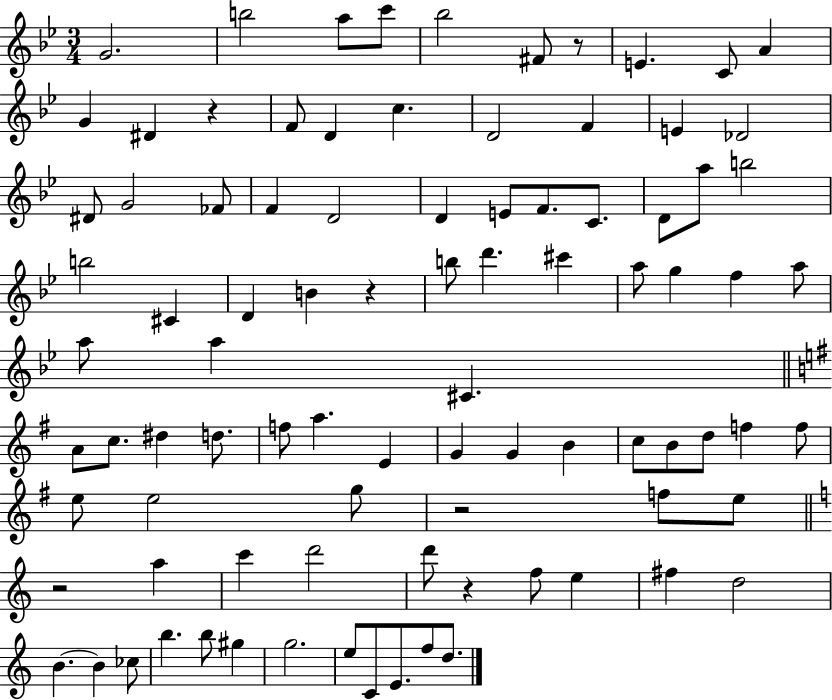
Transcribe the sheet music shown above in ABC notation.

X:1
T:
M:3/4
L:1/8
K:Bb
G6 | =b4 a c' | b4 ^F z | =E3 C A2 |
G2 ^D2 z2 | F D2 c3 | D4 F2 | =E2 _D4 |
^D G4 _F | F2 D4 | D2 =E F3/2 C3/2 | D a =b4 |
=b4 ^C2 | D2 =B2 z2 | =b d'3 ^c'2 | a g2 f2 a |
a a2 ^C3 ||
K:Em
A c3/2 ^d2 =d3/2 | =f a3 E2 | G2 G2 B2 | c B d =f2 =f |
e e4 g | z4 =f e ||
K:C
z4 a2 | c'2 d'4 | d' z2 f e2 | ^f2 d4 |
B3- B2 _c | b3 b ^g2 | g6 | e C E3/2 f d3/2 |]